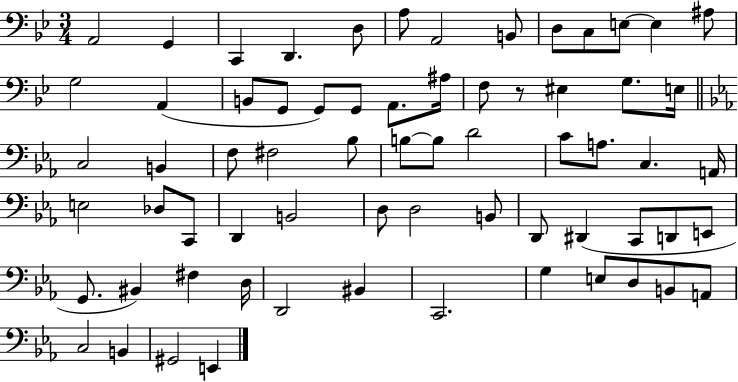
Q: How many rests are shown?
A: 1